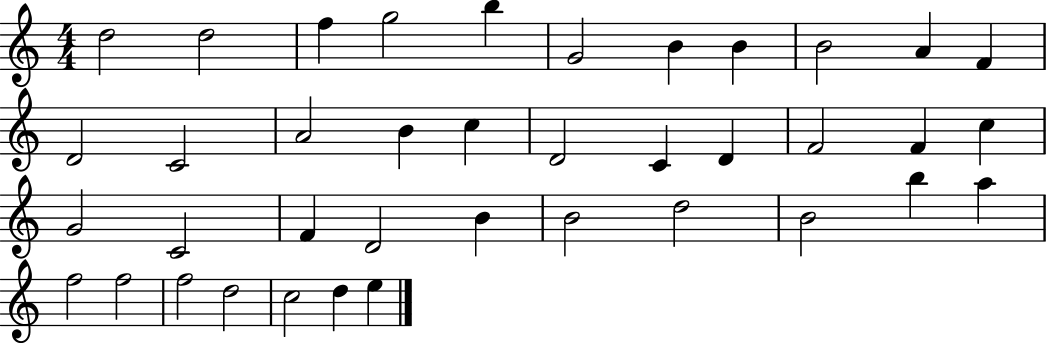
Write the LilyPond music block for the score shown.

{
  \clef treble
  \numericTimeSignature
  \time 4/4
  \key c \major
  d''2 d''2 | f''4 g''2 b''4 | g'2 b'4 b'4 | b'2 a'4 f'4 | \break d'2 c'2 | a'2 b'4 c''4 | d'2 c'4 d'4 | f'2 f'4 c''4 | \break g'2 c'2 | f'4 d'2 b'4 | b'2 d''2 | b'2 b''4 a''4 | \break f''2 f''2 | f''2 d''2 | c''2 d''4 e''4 | \bar "|."
}